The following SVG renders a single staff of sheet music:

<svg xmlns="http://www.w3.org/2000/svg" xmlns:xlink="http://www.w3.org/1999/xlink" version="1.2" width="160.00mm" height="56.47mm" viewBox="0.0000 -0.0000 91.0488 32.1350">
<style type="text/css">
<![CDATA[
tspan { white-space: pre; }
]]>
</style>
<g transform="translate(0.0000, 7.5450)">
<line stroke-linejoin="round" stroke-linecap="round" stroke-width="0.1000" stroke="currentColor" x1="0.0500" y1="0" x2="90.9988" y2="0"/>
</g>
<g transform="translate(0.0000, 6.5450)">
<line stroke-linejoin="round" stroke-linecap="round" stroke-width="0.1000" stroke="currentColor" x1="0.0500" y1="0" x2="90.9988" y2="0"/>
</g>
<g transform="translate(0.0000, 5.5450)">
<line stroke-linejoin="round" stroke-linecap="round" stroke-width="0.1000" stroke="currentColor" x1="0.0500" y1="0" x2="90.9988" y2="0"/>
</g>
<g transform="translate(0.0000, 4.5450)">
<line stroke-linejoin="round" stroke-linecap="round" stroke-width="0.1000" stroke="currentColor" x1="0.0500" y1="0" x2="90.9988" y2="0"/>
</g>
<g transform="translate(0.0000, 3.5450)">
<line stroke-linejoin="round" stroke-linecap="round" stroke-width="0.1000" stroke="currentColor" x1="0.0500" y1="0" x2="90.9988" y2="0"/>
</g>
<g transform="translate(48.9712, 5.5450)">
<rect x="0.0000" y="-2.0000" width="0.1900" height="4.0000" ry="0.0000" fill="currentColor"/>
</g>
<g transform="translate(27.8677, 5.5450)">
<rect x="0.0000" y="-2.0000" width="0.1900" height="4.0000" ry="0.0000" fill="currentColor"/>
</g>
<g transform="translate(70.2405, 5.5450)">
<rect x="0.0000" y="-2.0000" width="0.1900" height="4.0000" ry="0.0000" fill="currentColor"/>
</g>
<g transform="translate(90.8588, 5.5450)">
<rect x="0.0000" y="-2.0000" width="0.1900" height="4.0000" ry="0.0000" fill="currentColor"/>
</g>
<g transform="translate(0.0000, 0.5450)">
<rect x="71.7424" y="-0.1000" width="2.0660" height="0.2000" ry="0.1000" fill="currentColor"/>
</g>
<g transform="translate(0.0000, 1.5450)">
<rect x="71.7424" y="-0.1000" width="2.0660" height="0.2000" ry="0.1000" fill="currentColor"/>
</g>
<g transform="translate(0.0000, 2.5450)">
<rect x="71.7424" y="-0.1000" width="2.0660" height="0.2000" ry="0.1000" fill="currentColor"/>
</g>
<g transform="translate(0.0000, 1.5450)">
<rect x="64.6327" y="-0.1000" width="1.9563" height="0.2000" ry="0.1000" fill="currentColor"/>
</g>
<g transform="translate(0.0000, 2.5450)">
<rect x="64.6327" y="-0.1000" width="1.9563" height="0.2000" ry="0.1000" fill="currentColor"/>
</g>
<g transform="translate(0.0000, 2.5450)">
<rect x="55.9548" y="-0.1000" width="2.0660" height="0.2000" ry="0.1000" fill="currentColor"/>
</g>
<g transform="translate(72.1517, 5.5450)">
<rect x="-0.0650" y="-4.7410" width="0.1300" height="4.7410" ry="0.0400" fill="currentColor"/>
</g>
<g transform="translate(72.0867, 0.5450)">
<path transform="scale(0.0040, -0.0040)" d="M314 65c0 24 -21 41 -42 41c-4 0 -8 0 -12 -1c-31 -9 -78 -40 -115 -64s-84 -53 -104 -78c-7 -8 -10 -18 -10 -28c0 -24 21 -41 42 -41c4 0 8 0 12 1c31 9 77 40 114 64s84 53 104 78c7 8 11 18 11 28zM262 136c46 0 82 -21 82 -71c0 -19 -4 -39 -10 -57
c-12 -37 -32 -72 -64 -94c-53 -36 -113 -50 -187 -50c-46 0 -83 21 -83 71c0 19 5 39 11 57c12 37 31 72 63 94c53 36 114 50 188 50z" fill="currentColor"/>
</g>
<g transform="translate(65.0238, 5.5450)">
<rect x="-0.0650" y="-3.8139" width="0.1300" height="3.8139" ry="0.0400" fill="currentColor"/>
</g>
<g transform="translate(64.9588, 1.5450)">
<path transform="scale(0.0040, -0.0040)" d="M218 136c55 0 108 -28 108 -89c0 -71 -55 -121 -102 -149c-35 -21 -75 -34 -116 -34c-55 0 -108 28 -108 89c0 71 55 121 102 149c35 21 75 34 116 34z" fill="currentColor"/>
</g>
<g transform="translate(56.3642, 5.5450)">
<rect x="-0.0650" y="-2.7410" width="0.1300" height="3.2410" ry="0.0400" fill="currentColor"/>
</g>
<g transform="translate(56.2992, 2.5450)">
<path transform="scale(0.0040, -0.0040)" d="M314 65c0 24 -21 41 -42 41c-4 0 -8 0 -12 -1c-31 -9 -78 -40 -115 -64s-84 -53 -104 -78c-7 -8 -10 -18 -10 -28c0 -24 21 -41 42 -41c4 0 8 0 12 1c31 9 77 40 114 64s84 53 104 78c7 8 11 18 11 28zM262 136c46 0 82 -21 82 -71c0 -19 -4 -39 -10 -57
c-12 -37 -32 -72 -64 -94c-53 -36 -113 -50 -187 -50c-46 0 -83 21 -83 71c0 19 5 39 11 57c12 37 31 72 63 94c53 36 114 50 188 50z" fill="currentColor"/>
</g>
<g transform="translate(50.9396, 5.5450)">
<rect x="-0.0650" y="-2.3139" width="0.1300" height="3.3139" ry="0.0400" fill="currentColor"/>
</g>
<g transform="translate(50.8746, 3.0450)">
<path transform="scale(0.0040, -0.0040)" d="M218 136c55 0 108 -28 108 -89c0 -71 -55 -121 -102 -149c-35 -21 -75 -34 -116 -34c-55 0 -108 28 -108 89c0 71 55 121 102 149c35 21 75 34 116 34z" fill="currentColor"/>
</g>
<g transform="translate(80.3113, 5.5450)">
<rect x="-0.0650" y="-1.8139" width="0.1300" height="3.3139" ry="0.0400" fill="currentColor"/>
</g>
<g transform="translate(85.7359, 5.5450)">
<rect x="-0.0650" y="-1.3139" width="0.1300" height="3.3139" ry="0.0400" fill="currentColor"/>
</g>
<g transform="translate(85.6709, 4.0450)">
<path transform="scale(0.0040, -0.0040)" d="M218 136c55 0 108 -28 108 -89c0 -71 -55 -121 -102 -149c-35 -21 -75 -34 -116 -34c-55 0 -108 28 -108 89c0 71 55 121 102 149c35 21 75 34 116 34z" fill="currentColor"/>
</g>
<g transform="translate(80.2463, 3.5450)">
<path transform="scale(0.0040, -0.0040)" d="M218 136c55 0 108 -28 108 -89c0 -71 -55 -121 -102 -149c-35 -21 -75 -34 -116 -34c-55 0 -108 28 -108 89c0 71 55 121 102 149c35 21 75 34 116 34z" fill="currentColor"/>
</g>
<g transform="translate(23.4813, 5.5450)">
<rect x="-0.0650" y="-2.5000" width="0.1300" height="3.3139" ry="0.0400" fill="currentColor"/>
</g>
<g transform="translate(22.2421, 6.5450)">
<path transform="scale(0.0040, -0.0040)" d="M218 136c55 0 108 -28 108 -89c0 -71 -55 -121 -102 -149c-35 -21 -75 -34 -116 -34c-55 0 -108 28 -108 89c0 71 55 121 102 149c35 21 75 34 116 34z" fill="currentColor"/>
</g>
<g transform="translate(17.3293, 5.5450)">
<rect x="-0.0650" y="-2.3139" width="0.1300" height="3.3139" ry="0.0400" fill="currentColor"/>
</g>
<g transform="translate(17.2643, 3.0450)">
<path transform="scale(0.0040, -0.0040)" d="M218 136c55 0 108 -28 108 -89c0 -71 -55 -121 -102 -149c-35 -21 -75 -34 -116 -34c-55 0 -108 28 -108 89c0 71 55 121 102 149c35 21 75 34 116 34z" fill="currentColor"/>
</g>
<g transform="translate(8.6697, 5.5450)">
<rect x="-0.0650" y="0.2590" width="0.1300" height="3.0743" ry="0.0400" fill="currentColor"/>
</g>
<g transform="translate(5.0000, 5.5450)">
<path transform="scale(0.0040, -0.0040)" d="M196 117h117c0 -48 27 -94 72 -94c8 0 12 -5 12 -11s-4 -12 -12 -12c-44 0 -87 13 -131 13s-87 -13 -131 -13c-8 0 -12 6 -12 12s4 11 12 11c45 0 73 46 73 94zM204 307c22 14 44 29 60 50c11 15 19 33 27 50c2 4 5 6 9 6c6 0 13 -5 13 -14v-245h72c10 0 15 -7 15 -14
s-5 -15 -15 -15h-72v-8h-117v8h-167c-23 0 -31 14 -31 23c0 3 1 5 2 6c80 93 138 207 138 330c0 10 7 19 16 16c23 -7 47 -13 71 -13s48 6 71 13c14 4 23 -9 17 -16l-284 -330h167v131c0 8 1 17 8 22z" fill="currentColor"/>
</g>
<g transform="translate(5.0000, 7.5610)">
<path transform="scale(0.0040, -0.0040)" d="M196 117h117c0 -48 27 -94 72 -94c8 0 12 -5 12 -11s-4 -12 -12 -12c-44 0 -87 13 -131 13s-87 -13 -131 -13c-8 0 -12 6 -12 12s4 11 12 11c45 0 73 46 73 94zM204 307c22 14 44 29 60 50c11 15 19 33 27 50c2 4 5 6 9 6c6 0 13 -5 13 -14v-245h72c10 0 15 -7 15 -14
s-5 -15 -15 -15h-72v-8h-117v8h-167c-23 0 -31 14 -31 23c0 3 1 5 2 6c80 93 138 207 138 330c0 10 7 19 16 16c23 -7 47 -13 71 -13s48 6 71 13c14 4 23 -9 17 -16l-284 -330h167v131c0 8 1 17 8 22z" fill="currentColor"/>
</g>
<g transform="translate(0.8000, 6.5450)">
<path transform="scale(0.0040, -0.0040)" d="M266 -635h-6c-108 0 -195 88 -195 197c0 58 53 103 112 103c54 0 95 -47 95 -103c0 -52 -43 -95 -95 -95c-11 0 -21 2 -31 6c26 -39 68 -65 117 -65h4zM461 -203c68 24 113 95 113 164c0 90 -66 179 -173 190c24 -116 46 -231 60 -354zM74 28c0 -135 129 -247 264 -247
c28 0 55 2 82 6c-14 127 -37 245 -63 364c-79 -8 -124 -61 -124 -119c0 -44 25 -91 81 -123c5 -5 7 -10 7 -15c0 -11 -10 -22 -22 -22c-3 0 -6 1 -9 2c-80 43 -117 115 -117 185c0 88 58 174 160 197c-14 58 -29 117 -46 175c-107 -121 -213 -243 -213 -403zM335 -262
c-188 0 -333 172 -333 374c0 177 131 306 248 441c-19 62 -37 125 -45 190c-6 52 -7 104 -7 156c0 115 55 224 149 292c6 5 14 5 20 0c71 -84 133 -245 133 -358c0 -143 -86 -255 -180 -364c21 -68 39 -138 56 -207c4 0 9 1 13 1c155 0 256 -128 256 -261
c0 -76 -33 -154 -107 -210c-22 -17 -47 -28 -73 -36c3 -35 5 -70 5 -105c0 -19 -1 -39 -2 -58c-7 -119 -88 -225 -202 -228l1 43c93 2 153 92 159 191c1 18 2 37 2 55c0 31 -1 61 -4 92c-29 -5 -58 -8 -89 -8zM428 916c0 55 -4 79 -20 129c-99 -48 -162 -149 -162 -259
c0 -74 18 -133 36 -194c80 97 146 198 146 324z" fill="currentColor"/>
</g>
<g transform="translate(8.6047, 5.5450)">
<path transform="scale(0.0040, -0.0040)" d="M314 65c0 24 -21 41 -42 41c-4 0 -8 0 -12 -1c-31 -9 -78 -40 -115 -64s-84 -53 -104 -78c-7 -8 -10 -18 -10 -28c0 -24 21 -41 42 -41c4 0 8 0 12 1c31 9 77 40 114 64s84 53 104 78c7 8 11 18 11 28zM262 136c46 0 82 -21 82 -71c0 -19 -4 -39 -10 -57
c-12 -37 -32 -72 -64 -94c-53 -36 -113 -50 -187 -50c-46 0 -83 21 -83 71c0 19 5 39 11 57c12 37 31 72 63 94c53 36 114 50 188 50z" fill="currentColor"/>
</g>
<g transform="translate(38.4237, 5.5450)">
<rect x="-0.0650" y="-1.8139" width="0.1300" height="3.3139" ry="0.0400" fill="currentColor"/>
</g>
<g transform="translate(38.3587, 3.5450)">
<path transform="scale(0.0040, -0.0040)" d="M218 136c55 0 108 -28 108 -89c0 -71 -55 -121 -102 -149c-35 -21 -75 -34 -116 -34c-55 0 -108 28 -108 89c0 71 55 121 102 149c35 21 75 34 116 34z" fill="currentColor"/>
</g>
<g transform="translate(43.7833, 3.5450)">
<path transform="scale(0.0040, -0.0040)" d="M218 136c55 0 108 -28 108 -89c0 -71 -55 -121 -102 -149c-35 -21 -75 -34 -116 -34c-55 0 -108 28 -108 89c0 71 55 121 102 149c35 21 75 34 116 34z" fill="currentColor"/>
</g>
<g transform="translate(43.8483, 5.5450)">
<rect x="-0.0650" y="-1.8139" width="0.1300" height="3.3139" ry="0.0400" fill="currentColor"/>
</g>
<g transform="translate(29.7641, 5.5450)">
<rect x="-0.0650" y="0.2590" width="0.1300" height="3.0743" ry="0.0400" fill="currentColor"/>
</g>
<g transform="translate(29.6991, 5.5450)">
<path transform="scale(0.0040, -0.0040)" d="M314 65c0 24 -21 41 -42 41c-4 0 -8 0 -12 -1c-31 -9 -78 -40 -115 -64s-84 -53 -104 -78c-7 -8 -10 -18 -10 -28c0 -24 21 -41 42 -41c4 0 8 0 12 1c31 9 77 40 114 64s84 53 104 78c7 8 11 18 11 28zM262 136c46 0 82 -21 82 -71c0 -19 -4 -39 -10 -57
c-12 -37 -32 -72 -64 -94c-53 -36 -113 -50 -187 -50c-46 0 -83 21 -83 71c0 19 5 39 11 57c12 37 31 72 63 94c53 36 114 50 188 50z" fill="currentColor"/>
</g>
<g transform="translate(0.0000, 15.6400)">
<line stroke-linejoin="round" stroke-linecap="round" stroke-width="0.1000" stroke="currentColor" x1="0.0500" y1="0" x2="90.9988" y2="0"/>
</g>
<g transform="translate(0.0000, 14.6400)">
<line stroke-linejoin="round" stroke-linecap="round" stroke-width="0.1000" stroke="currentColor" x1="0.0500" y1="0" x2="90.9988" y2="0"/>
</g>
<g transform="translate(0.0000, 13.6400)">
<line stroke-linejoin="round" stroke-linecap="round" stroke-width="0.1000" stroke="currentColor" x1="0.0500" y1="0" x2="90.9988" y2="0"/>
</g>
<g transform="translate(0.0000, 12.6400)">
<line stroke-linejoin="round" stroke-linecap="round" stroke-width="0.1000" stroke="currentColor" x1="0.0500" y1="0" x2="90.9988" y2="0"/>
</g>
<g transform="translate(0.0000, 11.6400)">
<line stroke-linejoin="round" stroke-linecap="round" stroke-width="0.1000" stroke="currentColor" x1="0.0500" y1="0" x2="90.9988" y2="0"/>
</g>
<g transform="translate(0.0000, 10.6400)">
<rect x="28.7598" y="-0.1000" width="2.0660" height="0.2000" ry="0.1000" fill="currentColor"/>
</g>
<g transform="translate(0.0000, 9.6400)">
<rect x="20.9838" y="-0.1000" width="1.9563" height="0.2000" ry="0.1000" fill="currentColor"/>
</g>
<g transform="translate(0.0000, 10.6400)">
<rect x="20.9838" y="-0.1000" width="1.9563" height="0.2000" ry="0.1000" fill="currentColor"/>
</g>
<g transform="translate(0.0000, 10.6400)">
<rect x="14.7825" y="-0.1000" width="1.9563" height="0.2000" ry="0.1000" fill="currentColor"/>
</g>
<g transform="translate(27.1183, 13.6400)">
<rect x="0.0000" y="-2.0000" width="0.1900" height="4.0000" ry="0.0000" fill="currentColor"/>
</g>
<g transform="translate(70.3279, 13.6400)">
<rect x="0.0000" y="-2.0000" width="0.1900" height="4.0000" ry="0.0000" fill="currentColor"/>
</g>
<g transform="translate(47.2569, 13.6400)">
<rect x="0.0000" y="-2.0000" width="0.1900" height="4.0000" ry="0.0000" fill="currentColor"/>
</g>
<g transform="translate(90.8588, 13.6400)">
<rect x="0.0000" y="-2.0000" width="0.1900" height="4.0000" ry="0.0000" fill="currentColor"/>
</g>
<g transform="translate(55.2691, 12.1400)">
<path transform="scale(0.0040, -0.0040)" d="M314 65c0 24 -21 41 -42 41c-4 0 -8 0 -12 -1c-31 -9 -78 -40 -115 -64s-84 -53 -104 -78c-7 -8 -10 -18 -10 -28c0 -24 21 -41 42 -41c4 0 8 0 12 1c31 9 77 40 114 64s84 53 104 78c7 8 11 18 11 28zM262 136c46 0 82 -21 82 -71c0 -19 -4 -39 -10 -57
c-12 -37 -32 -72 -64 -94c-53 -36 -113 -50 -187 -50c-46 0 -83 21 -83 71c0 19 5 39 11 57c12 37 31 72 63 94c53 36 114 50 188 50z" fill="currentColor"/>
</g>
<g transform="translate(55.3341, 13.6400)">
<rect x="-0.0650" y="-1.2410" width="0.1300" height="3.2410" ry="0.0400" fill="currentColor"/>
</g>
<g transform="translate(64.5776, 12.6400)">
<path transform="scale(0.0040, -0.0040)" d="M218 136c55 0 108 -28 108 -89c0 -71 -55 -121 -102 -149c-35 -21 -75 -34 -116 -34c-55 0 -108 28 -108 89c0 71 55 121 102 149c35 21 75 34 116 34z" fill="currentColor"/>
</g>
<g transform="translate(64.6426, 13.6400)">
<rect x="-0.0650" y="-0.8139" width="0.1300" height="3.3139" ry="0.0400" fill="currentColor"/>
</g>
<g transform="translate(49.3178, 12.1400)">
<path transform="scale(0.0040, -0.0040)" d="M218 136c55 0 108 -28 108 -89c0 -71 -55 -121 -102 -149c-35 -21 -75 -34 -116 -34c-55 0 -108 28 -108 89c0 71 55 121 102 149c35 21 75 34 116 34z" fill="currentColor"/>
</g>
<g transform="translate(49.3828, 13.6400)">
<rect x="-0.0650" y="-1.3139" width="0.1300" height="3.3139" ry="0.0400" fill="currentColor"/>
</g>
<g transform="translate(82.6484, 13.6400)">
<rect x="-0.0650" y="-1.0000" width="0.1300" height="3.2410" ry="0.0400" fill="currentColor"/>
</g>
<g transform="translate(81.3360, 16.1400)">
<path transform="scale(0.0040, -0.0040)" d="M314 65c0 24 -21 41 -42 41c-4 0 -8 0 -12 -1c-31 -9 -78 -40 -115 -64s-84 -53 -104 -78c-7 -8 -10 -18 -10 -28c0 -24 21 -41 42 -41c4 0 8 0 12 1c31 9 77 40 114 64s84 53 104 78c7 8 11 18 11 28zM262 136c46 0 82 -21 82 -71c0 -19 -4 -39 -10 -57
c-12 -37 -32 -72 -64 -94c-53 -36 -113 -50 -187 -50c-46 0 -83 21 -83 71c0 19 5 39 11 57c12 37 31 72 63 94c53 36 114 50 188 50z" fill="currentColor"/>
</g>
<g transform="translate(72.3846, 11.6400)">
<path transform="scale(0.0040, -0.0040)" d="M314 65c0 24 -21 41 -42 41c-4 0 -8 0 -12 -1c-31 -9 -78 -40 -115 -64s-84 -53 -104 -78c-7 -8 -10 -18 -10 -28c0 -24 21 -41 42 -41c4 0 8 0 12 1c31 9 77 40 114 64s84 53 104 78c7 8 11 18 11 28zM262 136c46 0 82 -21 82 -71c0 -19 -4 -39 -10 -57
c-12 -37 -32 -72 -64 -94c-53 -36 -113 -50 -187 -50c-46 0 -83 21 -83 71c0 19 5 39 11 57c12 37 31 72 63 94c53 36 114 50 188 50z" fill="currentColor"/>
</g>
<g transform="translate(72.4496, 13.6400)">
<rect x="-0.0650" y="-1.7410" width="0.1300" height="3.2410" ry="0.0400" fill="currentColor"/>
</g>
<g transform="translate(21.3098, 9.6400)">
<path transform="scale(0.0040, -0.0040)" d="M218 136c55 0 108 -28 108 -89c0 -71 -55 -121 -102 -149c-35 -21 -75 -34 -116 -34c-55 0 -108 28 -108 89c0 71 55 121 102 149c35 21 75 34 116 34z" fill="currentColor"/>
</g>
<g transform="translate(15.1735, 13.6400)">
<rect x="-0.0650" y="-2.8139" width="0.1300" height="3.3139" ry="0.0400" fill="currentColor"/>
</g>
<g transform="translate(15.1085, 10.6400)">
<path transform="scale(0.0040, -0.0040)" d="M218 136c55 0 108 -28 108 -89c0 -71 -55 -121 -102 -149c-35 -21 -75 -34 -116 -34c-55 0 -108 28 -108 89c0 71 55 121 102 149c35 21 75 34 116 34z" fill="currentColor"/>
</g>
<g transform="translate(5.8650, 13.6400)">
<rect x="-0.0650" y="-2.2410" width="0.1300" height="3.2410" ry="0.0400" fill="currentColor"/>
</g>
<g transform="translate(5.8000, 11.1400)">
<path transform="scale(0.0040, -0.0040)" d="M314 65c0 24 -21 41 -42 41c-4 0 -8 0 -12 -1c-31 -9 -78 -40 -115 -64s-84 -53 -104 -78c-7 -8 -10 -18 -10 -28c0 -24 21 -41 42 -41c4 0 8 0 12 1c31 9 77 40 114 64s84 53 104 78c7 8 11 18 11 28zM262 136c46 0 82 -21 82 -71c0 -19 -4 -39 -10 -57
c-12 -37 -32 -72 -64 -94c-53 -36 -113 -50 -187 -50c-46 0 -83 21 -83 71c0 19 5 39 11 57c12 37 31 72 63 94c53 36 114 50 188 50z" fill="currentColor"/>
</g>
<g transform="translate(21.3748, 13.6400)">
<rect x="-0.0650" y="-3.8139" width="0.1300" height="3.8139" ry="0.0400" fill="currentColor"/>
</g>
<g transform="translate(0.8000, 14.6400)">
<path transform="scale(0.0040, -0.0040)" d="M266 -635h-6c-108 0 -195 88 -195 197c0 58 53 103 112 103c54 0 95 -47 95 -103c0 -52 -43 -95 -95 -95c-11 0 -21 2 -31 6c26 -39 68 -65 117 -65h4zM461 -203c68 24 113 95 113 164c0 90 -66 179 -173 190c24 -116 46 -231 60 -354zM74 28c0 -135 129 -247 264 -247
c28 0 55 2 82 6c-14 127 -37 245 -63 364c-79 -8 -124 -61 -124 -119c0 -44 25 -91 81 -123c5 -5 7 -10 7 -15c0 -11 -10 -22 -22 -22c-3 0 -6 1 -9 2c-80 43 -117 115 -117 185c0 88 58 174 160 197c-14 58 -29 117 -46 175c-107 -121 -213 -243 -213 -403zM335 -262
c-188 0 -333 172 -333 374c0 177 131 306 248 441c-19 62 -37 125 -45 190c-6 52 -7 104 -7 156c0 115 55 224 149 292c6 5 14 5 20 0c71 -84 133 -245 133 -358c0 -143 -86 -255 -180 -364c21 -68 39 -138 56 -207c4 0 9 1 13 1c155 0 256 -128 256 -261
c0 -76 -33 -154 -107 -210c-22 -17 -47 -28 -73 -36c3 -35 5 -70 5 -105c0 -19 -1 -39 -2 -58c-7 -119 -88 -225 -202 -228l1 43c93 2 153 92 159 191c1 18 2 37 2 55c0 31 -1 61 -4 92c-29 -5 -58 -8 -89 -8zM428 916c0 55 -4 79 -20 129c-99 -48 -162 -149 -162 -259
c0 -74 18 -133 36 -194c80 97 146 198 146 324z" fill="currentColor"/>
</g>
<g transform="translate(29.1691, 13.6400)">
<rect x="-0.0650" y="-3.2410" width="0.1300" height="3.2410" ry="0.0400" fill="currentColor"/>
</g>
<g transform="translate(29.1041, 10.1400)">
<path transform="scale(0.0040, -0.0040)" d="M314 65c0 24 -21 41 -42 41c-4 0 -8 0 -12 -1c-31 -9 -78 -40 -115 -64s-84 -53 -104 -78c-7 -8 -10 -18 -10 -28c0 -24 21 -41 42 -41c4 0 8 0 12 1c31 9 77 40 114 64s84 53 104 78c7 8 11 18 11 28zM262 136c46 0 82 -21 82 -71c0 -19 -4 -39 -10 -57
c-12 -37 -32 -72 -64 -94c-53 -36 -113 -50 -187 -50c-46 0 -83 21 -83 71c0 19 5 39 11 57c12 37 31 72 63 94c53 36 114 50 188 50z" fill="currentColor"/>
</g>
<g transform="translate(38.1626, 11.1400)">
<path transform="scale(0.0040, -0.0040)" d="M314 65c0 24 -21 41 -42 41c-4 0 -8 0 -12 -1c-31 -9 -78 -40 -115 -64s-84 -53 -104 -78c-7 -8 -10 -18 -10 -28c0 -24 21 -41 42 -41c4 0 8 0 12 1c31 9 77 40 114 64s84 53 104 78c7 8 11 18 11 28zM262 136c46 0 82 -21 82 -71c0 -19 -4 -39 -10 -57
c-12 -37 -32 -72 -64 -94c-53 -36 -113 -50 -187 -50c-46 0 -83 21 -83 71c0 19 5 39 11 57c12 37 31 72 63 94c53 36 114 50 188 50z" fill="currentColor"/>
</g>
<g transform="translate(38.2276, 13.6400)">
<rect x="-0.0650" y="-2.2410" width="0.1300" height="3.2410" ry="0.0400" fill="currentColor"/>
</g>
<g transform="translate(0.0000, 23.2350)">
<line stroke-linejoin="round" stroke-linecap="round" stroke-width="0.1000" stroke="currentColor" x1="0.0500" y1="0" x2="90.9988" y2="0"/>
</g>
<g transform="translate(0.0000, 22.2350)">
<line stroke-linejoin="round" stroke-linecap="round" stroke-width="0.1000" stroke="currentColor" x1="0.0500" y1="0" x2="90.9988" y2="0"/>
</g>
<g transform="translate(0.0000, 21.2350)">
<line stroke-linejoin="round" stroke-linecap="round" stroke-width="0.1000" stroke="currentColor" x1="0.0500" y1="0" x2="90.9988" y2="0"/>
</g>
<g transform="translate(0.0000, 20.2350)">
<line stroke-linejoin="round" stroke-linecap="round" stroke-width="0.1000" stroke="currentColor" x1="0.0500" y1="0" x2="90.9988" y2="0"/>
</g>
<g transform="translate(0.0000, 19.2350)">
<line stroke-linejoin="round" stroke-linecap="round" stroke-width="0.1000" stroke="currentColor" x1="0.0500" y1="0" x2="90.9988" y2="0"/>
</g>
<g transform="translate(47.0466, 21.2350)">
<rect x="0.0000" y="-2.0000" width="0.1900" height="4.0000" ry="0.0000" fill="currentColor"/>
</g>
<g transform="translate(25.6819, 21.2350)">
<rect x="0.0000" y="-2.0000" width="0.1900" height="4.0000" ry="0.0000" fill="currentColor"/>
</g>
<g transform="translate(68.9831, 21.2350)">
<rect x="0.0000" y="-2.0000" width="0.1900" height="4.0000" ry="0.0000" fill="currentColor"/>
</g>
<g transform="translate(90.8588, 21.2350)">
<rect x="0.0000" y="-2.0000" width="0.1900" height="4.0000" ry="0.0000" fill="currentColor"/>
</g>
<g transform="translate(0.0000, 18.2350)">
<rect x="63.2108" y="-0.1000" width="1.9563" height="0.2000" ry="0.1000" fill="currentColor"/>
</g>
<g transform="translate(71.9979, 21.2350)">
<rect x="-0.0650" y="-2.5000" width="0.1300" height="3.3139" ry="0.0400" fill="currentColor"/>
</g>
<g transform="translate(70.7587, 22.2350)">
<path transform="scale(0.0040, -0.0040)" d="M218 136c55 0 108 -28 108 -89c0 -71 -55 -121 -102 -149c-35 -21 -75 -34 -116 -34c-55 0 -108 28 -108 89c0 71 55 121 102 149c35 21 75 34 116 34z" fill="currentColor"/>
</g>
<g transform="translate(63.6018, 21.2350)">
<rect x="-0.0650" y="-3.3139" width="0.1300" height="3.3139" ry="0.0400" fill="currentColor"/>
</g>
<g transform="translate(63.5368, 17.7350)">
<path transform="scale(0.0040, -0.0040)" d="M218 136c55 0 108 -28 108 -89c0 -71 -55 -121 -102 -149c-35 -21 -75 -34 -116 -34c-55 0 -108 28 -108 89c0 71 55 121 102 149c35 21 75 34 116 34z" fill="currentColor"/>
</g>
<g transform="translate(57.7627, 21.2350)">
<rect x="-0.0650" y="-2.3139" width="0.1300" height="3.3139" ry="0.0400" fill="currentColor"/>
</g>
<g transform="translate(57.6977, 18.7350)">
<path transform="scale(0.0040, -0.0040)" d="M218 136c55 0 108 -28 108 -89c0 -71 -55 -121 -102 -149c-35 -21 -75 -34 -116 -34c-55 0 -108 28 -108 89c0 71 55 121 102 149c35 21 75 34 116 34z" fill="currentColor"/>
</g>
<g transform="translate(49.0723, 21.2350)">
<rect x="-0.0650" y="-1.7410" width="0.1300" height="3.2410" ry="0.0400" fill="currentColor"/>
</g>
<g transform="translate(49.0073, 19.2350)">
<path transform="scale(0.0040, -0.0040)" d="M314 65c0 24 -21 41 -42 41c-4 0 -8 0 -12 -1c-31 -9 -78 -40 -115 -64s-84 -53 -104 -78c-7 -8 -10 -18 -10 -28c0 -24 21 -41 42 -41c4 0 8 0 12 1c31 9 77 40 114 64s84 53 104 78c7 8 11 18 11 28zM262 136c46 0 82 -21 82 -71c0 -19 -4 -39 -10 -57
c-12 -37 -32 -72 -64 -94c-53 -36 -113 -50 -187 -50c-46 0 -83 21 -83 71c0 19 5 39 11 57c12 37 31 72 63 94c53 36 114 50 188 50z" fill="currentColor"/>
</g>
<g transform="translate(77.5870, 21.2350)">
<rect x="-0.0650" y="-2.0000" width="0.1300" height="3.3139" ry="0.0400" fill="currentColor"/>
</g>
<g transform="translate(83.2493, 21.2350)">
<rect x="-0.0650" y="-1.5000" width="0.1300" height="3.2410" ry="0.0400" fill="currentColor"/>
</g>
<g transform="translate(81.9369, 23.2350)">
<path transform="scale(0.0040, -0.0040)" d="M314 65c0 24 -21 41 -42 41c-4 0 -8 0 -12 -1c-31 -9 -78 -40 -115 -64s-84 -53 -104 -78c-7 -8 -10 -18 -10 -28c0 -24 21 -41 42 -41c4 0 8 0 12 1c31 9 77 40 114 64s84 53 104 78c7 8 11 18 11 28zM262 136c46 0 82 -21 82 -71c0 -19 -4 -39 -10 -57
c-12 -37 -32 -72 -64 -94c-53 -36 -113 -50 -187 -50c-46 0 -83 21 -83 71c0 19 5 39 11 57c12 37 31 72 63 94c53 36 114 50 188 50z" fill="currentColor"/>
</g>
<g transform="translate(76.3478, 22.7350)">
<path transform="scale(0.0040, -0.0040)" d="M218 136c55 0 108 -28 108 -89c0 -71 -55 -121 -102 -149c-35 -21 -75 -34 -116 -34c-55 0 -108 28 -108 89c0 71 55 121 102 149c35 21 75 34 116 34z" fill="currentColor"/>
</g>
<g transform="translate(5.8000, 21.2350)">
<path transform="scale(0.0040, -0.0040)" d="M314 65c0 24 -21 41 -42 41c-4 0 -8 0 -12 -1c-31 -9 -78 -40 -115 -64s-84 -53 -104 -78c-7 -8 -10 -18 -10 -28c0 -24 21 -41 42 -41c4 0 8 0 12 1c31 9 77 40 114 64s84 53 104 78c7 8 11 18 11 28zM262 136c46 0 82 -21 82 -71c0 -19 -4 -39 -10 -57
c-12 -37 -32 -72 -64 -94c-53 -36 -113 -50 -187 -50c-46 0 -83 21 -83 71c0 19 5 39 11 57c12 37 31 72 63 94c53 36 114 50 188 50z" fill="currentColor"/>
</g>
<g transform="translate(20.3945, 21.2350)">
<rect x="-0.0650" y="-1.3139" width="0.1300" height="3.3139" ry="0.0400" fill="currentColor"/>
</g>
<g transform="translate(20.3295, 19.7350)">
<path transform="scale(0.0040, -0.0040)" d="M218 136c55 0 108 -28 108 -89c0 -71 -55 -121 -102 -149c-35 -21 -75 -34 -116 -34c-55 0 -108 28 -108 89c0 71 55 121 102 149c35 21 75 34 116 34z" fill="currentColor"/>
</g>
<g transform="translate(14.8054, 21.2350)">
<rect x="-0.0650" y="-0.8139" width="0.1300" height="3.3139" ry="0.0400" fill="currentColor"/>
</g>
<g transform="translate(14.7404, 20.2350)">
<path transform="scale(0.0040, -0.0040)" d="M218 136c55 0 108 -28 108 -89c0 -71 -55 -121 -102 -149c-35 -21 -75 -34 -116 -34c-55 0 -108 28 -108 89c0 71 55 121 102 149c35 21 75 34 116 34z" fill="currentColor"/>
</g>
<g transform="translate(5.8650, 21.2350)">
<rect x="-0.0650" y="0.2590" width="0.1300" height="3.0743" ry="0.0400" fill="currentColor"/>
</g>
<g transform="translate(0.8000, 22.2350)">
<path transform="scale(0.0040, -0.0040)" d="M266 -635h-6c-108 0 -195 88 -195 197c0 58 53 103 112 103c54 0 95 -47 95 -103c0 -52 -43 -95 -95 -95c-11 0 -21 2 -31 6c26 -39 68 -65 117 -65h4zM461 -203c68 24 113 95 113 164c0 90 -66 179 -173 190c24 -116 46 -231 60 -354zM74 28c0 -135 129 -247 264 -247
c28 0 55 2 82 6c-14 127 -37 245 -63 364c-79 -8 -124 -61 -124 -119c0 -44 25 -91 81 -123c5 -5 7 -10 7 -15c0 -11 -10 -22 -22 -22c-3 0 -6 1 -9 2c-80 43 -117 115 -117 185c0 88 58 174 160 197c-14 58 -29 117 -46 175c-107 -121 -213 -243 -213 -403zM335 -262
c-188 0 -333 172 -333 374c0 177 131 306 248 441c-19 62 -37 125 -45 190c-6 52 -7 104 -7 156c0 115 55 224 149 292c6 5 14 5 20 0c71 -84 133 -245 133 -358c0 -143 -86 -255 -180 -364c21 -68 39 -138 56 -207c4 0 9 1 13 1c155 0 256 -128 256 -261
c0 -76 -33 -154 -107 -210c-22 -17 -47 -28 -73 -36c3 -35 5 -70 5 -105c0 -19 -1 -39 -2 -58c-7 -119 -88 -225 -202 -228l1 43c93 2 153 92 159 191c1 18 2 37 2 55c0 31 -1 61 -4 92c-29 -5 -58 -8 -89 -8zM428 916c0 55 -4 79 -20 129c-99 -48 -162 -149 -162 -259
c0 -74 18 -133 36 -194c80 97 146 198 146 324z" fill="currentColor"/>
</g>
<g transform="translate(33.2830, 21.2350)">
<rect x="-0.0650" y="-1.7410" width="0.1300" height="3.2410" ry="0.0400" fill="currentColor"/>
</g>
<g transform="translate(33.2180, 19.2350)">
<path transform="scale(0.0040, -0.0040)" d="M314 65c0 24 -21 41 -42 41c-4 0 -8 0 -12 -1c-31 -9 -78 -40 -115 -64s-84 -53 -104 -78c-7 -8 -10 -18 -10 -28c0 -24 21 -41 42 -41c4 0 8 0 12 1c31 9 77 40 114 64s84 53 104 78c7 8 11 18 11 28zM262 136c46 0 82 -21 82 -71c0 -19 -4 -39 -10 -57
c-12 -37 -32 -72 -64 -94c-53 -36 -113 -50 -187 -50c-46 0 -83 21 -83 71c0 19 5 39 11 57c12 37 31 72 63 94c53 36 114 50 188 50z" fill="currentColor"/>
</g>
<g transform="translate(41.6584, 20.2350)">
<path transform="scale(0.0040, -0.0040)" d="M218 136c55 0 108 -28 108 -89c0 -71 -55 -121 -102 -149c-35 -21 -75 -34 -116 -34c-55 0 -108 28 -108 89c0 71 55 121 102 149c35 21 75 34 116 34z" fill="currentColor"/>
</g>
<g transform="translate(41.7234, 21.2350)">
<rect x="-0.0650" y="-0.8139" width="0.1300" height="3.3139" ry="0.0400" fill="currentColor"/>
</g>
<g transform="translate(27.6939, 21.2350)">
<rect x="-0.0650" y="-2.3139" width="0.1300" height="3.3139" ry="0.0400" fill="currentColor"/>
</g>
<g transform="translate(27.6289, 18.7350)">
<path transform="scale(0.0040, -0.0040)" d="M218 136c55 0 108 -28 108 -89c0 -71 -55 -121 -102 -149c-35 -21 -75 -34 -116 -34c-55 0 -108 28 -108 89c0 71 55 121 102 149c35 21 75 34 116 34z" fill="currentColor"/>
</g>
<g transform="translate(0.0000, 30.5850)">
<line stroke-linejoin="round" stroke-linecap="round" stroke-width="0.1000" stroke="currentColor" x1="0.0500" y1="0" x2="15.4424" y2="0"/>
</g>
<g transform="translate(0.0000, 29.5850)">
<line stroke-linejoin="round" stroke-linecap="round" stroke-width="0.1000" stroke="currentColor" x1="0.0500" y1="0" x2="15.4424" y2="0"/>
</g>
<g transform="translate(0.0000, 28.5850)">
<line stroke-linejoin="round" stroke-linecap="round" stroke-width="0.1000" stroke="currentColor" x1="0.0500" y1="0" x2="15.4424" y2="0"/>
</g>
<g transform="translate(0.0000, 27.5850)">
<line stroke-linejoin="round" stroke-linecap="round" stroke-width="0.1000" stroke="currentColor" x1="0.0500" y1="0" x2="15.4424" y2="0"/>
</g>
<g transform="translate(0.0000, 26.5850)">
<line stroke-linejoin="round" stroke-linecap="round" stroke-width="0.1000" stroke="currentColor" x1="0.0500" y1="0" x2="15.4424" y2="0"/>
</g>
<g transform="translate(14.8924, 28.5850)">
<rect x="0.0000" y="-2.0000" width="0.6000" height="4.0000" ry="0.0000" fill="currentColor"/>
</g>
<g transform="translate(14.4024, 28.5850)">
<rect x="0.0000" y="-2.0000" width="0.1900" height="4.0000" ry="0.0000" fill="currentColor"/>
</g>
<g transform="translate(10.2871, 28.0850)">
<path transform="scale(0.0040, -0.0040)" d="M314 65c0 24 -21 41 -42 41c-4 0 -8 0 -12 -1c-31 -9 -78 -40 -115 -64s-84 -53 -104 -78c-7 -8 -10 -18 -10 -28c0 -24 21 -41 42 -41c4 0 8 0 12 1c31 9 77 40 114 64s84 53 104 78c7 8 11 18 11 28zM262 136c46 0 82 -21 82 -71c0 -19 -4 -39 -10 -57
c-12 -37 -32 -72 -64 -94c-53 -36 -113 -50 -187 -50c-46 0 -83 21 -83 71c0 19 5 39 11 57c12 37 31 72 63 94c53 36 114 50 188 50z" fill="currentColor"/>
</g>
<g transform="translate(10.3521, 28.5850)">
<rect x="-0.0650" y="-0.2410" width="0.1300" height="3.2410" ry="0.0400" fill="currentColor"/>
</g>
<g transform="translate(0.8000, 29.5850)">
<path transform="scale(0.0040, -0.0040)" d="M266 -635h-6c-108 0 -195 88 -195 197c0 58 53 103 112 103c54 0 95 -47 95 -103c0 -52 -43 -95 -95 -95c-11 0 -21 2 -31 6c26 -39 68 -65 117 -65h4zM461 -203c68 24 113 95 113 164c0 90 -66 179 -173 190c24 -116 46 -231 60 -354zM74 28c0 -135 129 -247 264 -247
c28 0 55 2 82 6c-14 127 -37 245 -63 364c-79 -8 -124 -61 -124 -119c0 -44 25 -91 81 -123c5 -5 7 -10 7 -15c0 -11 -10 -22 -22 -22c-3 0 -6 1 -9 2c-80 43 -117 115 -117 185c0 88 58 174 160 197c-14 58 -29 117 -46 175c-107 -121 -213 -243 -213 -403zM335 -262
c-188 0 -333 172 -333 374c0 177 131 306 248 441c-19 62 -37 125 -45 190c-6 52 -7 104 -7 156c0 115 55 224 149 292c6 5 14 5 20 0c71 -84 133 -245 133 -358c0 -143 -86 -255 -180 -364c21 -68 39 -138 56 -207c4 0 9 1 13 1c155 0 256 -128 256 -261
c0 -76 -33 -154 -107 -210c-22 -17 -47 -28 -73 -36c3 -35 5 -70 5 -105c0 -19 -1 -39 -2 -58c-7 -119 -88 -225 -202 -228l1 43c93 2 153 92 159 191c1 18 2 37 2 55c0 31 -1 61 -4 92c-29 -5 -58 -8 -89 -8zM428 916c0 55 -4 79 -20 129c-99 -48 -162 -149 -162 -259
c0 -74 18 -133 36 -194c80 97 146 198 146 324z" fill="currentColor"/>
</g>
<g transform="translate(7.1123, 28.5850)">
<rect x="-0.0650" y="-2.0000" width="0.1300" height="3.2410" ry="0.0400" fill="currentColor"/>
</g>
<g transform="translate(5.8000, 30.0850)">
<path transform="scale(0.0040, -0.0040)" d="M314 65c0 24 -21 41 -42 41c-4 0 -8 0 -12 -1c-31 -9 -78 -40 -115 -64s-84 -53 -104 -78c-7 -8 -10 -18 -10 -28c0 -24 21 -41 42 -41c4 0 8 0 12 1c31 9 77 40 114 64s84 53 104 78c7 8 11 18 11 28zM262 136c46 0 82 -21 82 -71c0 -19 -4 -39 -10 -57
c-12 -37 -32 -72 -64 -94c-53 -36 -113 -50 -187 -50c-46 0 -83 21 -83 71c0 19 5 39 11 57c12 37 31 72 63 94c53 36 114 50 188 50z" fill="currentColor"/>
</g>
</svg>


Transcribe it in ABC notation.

X:1
T:
M:4/4
L:1/8
K:C
B4 g2 G2 | B4 f2 f2 | g2 a4 c'2 | e'4 f2 e2 |
g4 a2 c'2 | b4 g4 | e2 e4 d2 | f4 D4 |
B4 d2 e2 | g2 f4 d2 | f4 g2 b2 | G2 F2 E4 |
F4 c4 |]